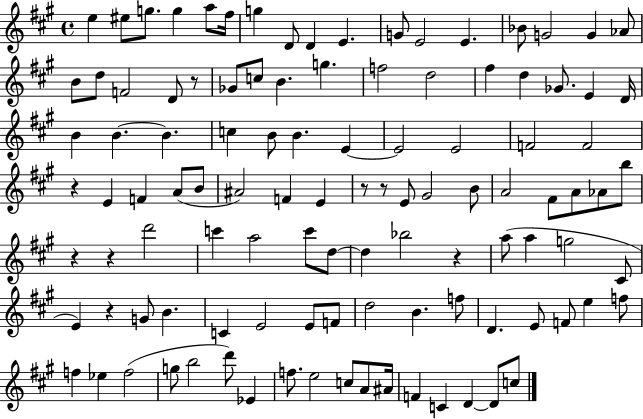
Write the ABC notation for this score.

X:1
T:
M:C
L:1/8
K:A
e2 ^e =g3/2 =g2 a f/2 | =g2 D D2 E3 | =G E4 E3 | _B =G4 =G2 _A |
B d =F4 D z | _G =c B3 =g3 | =f4 d4 | f2 d2 _G3/2 E2 D/2 |
B2 B3- B3 | =c2 B B3 E2- | E4 E4 | =F4 =F4 |
z2 E2 =F2 (A B | ^A4) =F2 E2 | z z E G4 B | A4 F A _A b |
z2 z2 d'4 | =c'2 a4 =c' d- | d2 _b4 z2 | (a a2 =g4 C |
E2) z2 =G B3 | =C2 E4 E =F | d4 B3 =f | D3 E =F e2 =f |
=f2 _e2 (=f4 | =g b4 d') _E2 | =f3/2 e4 =c A ^A/2 | =F2 =C2 D2- D =c |]